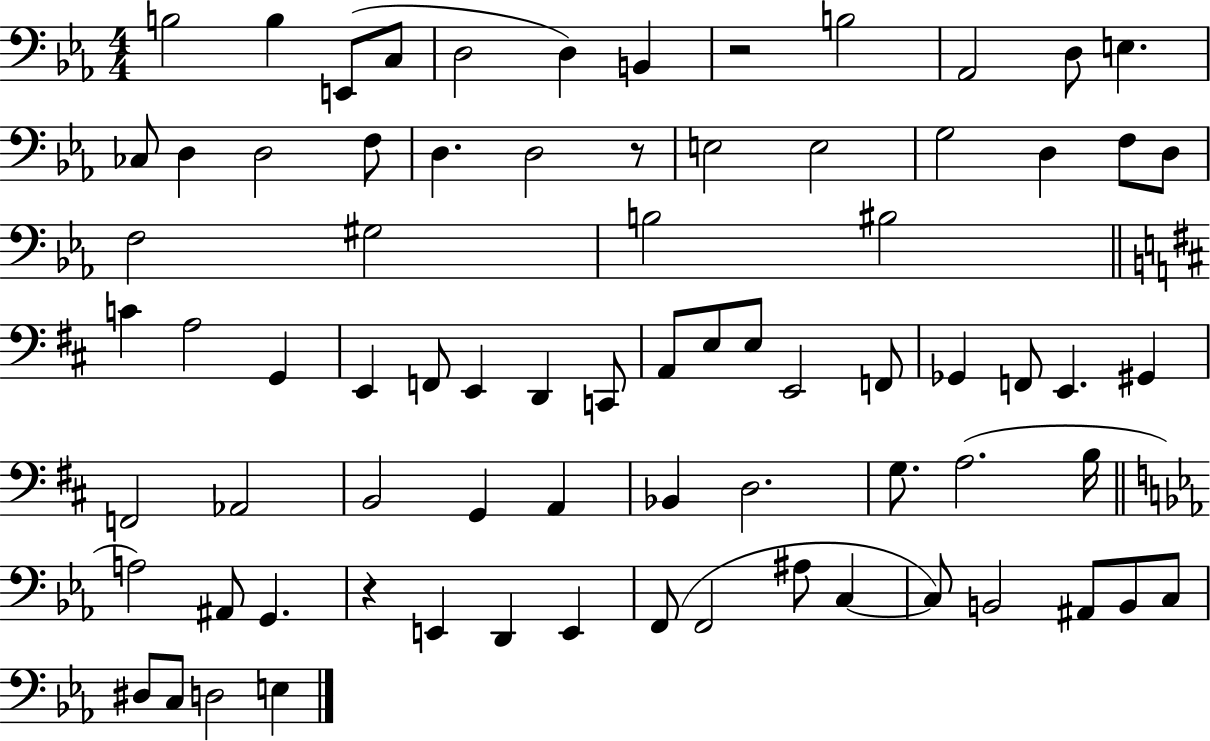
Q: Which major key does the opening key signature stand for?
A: Eb major